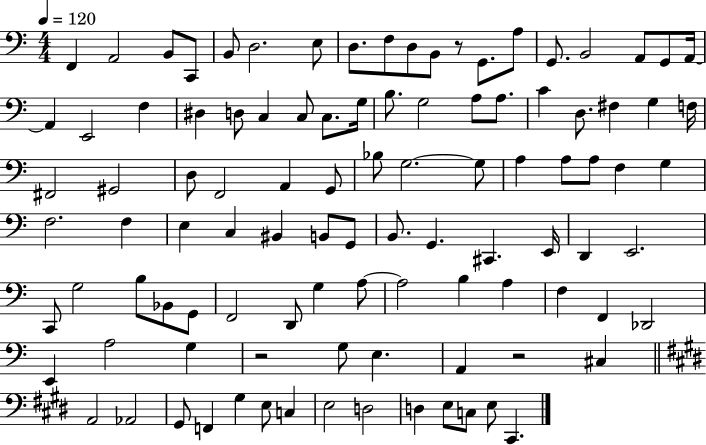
F2/q A2/h B2/e C2/e B2/e D3/h. E3/e D3/e. F3/e D3/e B2/e R/e G2/e. A3/e G2/e. B2/h A2/e G2/e A2/s A2/q E2/h F3/q D#3/q D3/e C3/q C3/e C3/e. G3/s B3/e. G3/h A3/e A3/e. C4/q D3/e. F#3/q G3/q F3/s F#2/h G#2/h D3/e F2/h A2/q G2/e Bb3/e G3/h. G3/e A3/q A3/e A3/e F3/q G3/q F3/h. F3/q E3/q C3/q B#2/q B2/e G2/e B2/e. G2/q. C#2/q. E2/s D2/q E2/h. C2/e G3/h B3/e Bb2/e G2/e F2/h D2/e G3/q A3/e A3/h B3/q A3/q F3/q F2/q Db2/h E2/q A3/h G3/q R/h G3/e E3/q. A2/q R/h C#3/q A2/h Ab2/h G#2/e F2/q G#3/q E3/e C3/q E3/h D3/h D3/q E3/e C3/e E3/e C#2/q.